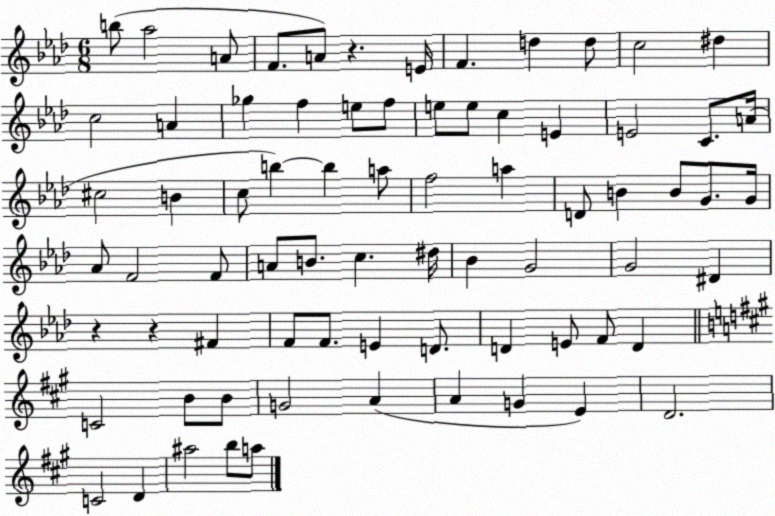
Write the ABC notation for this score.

X:1
T:
M:6/8
L:1/8
K:Ab
(=b a4 =A | F3/2 =A) z3 =E/2 | F3 =d2 =d | c4 ^d2 |
c4 =A2 | _g2 f2 =e f | =e =e c2 =E2 | =E4 C3/2 (=A/2 |
^c4 =B2 | c =b2-) =b2 =a | f4 =a2 | =D =B2 =B G3/2 G/2 |
A F4 F | =A =B3/2 c3 ^d/2 | B2 G4 | G4 ^D2 |
z2 z2 ^F2 | F F3/2 =E2 =D3/2 | =D2 =E F =D2 ||
K:A
=C4 B B | =G4 (A2 | A2 =G2 E2) | D6 |
=C4 D2 | ^a4 b =a |]